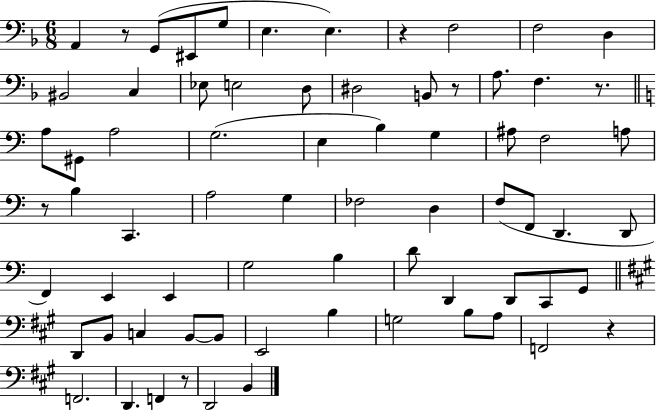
X:1
T:
M:6/8
L:1/8
K:F clef=bass
A,,2 z (G,, ^E,, G, | E,3 E,3) | z2 F,4 | F,4 D,2 |
^B,,4 C,2 | _E, =E,4 D, | ^D,4 =B,, z | A,3/2 F,3 z3/2 ||
K:Am clef=bass
A, ^G,, A,4 | (G,6 | E,2 B,2) G,2 | ^A, F,4 =A, |
z B,2 C,,3 | A,4 G,2 | _F,4 D,2 | (F, F,, D,,3 D,, |
F,,2) E,,2 E,,2 | G,4 B,2 | D D,,2 D,, C,, G,, ||
K:A clef=bass
D,, B,, =C,2 B,,- B,, | E,,4 B,2 | =G,4 B, A, | =F,,4 z2 |
=F,,6 | D,,3 =F,,2 z | D,,4 B,,2 |]